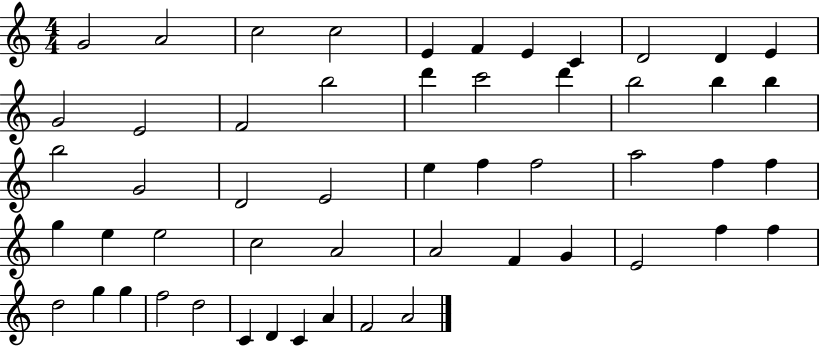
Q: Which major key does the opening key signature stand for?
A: C major